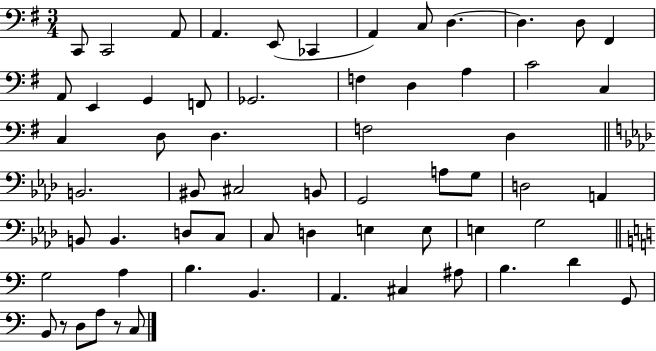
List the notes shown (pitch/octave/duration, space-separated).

C2/e C2/h A2/e A2/q. E2/e Cb2/q A2/q C3/e D3/q. D3/q. D3/e F#2/q A2/e E2/q G2/q F2/e Gb2/h. F3/q D3/q A3/q C4/h C3/q C3/q D3/e D3/q. F3/h D3/q B2/h. B#2/e C#3/h B2/e G2/h A3/e G3/e D3/h A2/q B2/e B2/q. D3/e C3/e C3/e D3/q E3/q E3/e E3/q G3/h G3/h A3/q B3/q. B2/q. A2/q. C#3/q A#3/e B3/q. D4/q G2/e B2/e R/e D3/e A3/e R/e C3/e